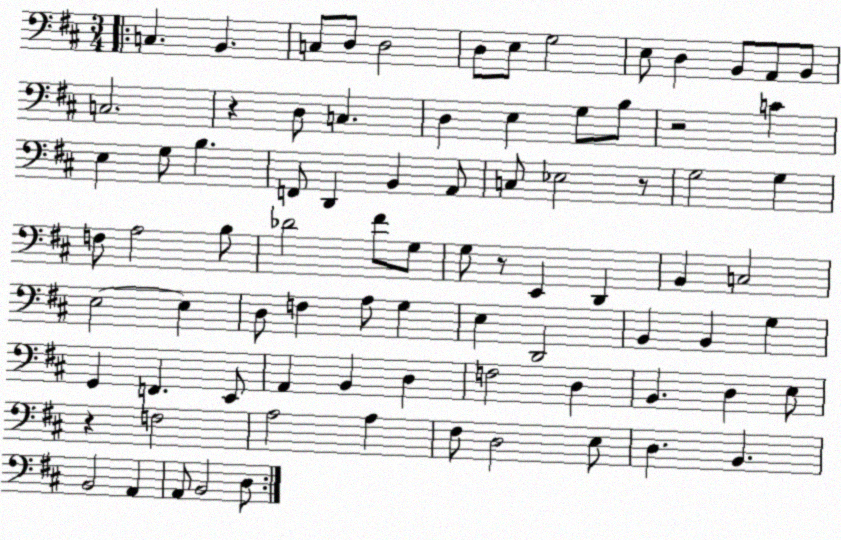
X:1
T:
M:3/4
L:1/8
K:D clef=bass
|: =C,3 B,,3 | =C, D, D,4 | D, E, G,4 | E, D,2 B,, A,, B,, |
=C,6 | z2 D, =C,3 | D,2 E,2 G, B, | z4 =C2 |
E,2 G, B,3 | =F,, D,,2 B,,2 A,, | =C, _E,4 z | G,4 G,2 |
=F, A,4 B, | _D4 F G, | G, z E,,2 D,,2 | B,,2 =C,4 |
E,4- E,2 | D, =F,2 A, G,2 | E,2 D,,4 | B,,2 B,,2 G,2 |
G,,2 =F,,3 E,, | A,,2 B,,2 D,2 | =F,4 D,2 | B,,3 D,2 E, |
z2 =F,4 | A,4 A,2 | F, D,4 E, | D,3 B,,3 |
B,,4 A,,2 | A,, B,,4 D, :|